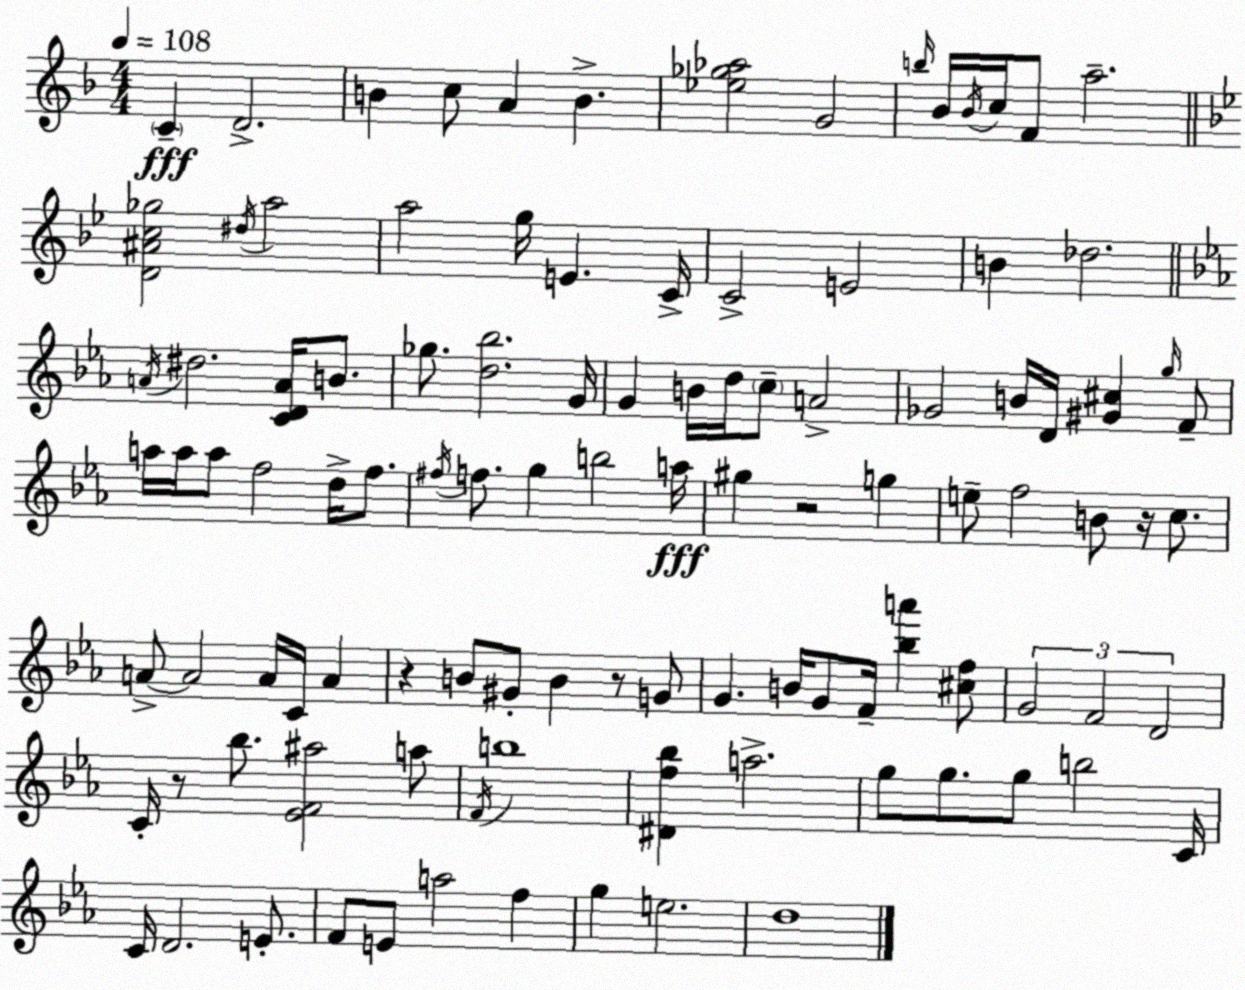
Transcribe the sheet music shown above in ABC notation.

X:1
T:
M:4/4
L:1/8
Q:1/4=108
K:Dm
!fff!!tenuto!C2 !accent!D6 | =B2 c A2 !accent!=B3 | [_e_g_a]4 =G4 | {=b/2} _B/2 {/_B/2} c/2 F !tenuto!a6 ||
K:Gm
[D^Ac_g]4 {/^d/2} =a4 | a4 g/2 =E3 !accent!C/2 | !accent!C4 =E4 | =B2 _d6 ||
K:Eb
{/=A/2} ^d6 [C=D=A]/2 =B3/2 | _g3/2 [db]6 =G/2 | G2 =B/2 d/2 !tenuto!c !accent!=A4 | _G4 =B/2 D/2 [^G^c]2 {=g/2} !tenuto!F |
=a/2 =a/2 =a f4 !accent!d/2 f3/2 | {/^f/2} =f3/2 g2 =b4 !fff!=a/2 | ^g2 z4 =g2 | !tenuto!=e f4 =B z/2 c3/2 |
!accent!=A- =A4 =A/2 C/2 =A2 | z2 =B .^G =B2 z =G | G3 =B/2 G !tenuto!F/2 [_b=a']2 [^cf] | (3G4 F4 D4 |
.C/2 z b3/2 [EF^a]4 =a | {/F/2} =b8 | [^Dfb]2 !accent!=a6 | g g3/2 g =b4 C/2 |
C/2 D6 .=E3/2 | F =E =a4 f2 | g2 =e6 | d8 |]